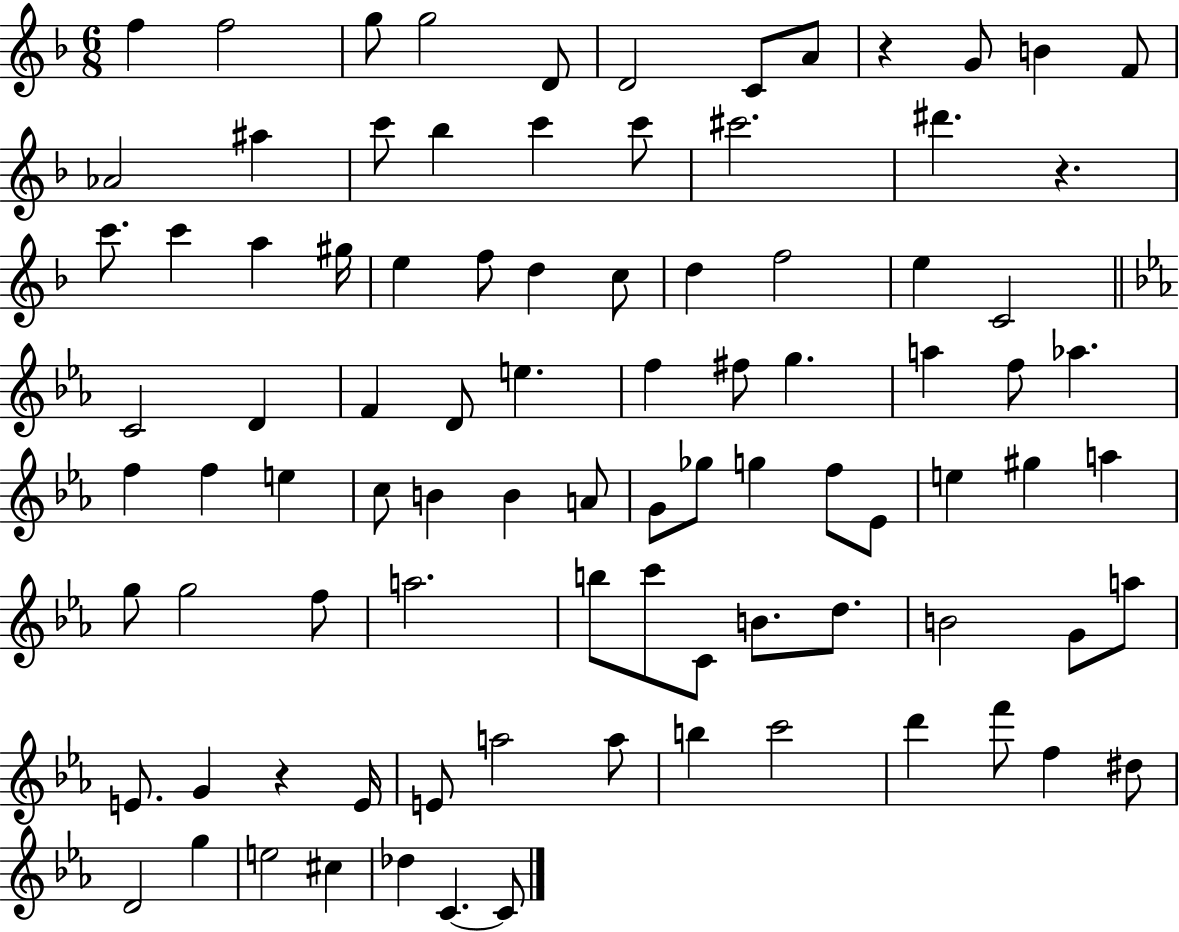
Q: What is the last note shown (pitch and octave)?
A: C4